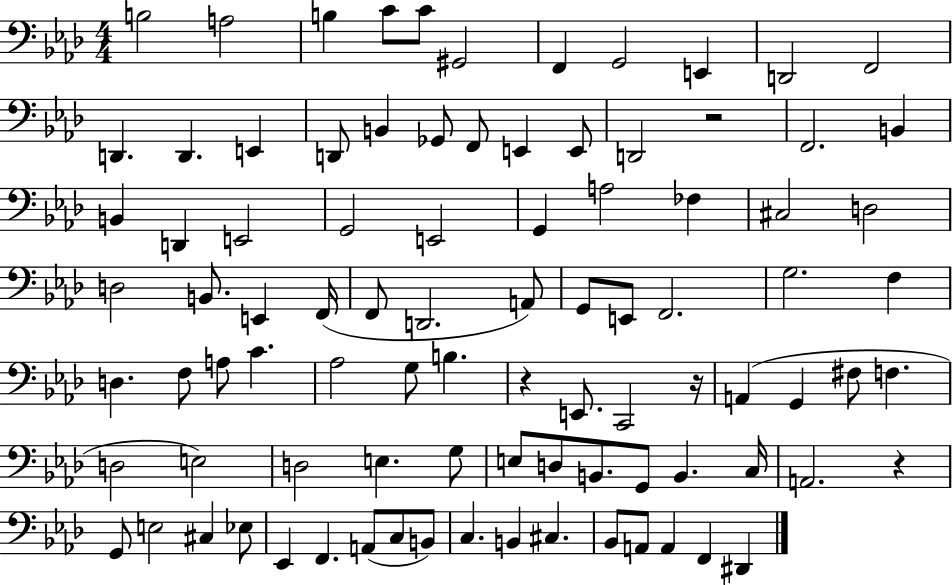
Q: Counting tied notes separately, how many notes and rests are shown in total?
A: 91